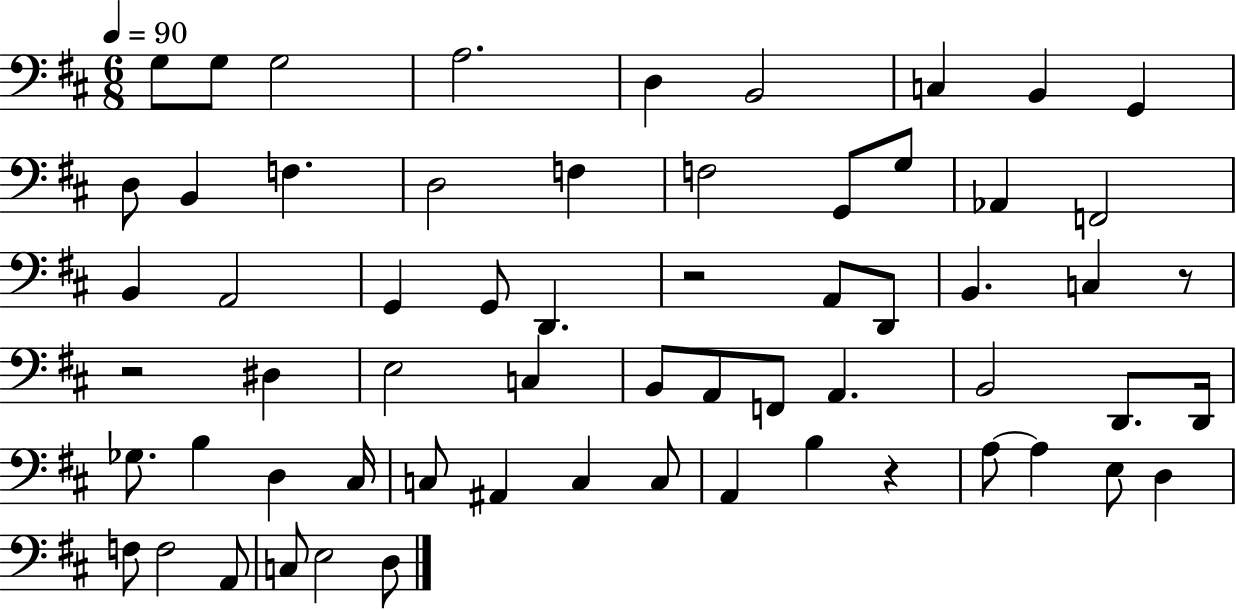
G3/e G3/e G3/h A3/h. D3/q B2/h C3/q B2/q G2/q D3/e B2/q F3/q. D3/h F3/q F3/h G2/e G3/e Ab2/q F2/h B2/q A2/h G2/q G2/e D2/q. R/h A2/e D2/e B2/q. C3/q R/e R/h D#3/q E3/h C3/q B2/e A2/e F2/e A2/q. B2/h D2/e. D2/s Gb3/e. B3/q D3/q C#3/s C3/e A#2/q C3/q C3/e A2/q B3/q R/q A3/e A3/q E3/e D3/q F3/e F3/h A2/e C3/e E3/h D3/e